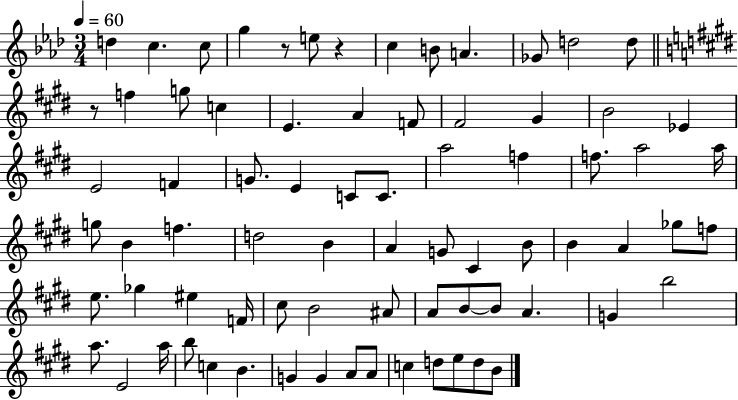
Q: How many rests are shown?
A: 3